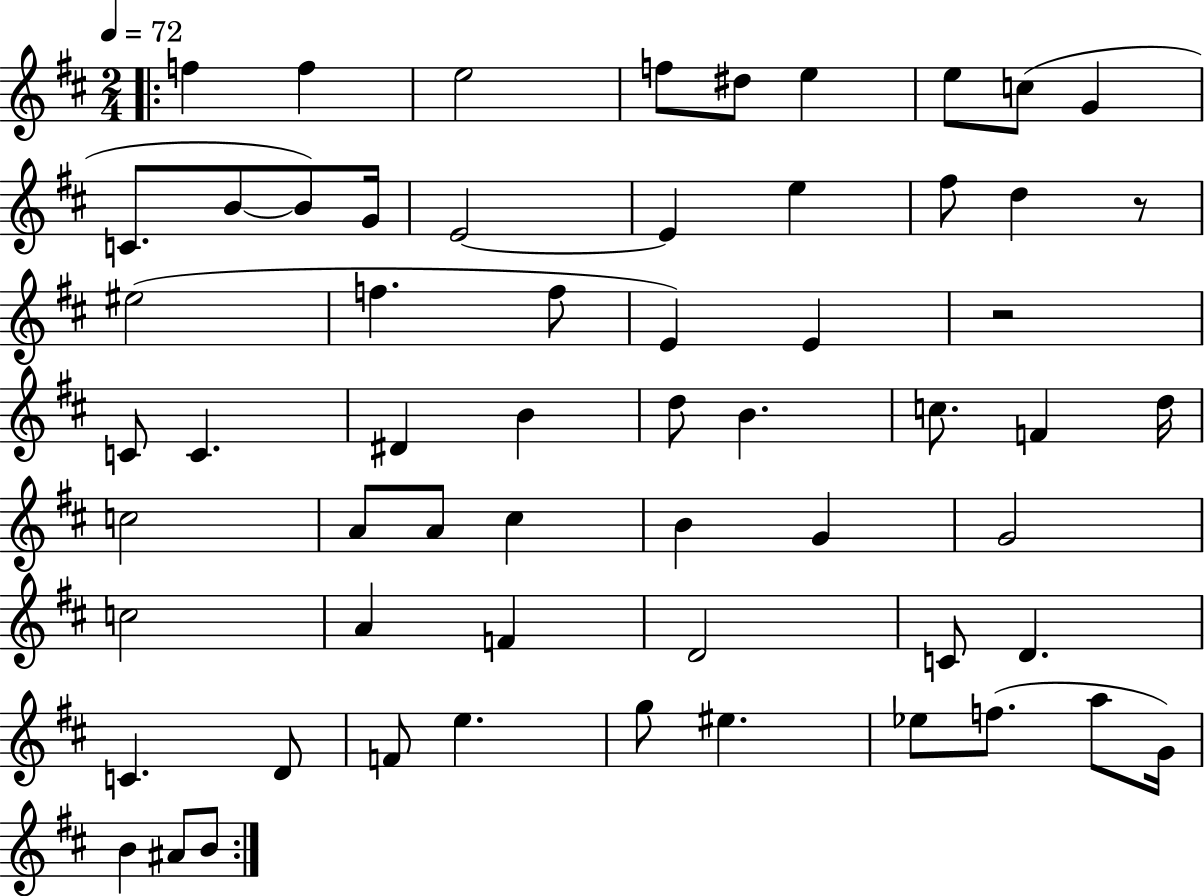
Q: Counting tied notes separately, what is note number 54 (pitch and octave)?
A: A5